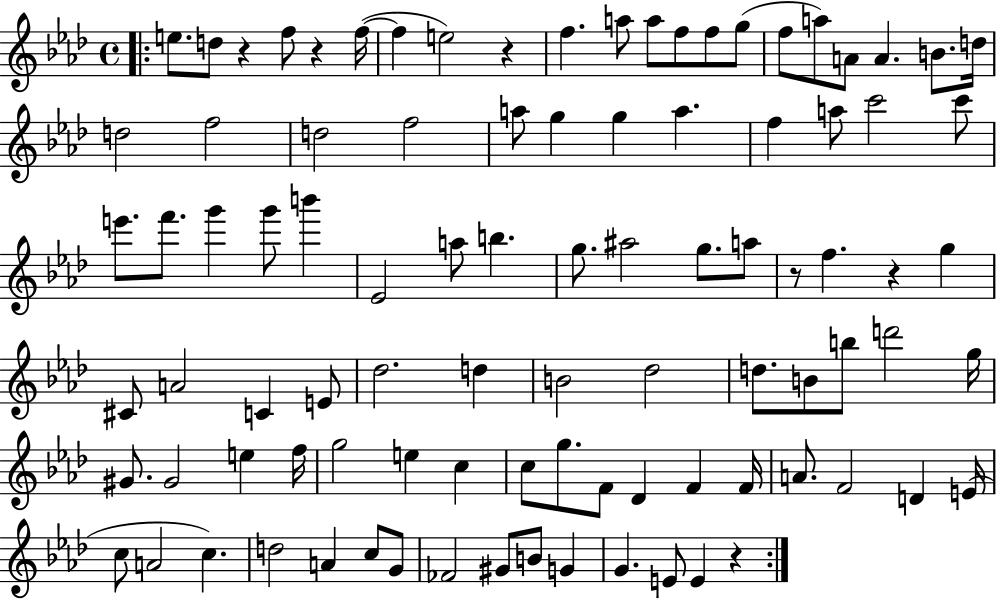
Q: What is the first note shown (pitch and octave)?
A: E5